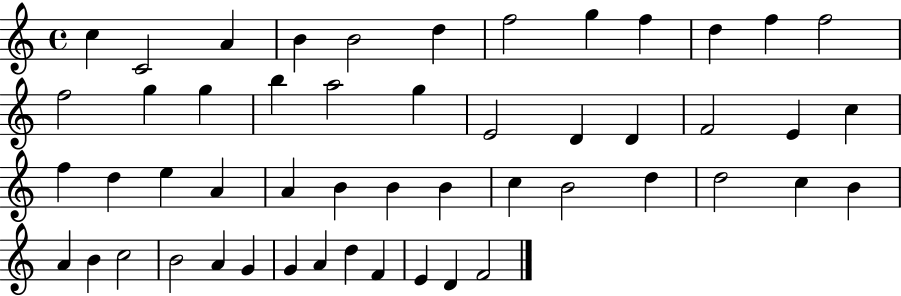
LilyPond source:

{
  \clef treble
  \time 4/4
  \defaultTimeSignature
  \key c \major
  c''4 c'2 a'4 | b'4 b'2 d''4 | f''2 g''4 f''4 | d''4 f''4 f''2 | \break f''2 g''4 g''4 | b''4 a''2 g''4 | e'2 d'4 d'4 | f'2 e'4 c''4 | \break f''4 d''4 e''4 a'4 | a'4 b'4 b'4 b'4 | c''4 b'2 d''4 | d''2 c''4 b'4 | \break a'4 b'4 c''2 | b'2 a'4 g'4 | g'4 a'4 d''4 f'4 | e'4 d'4 f'2 | \break \bar "|."
}